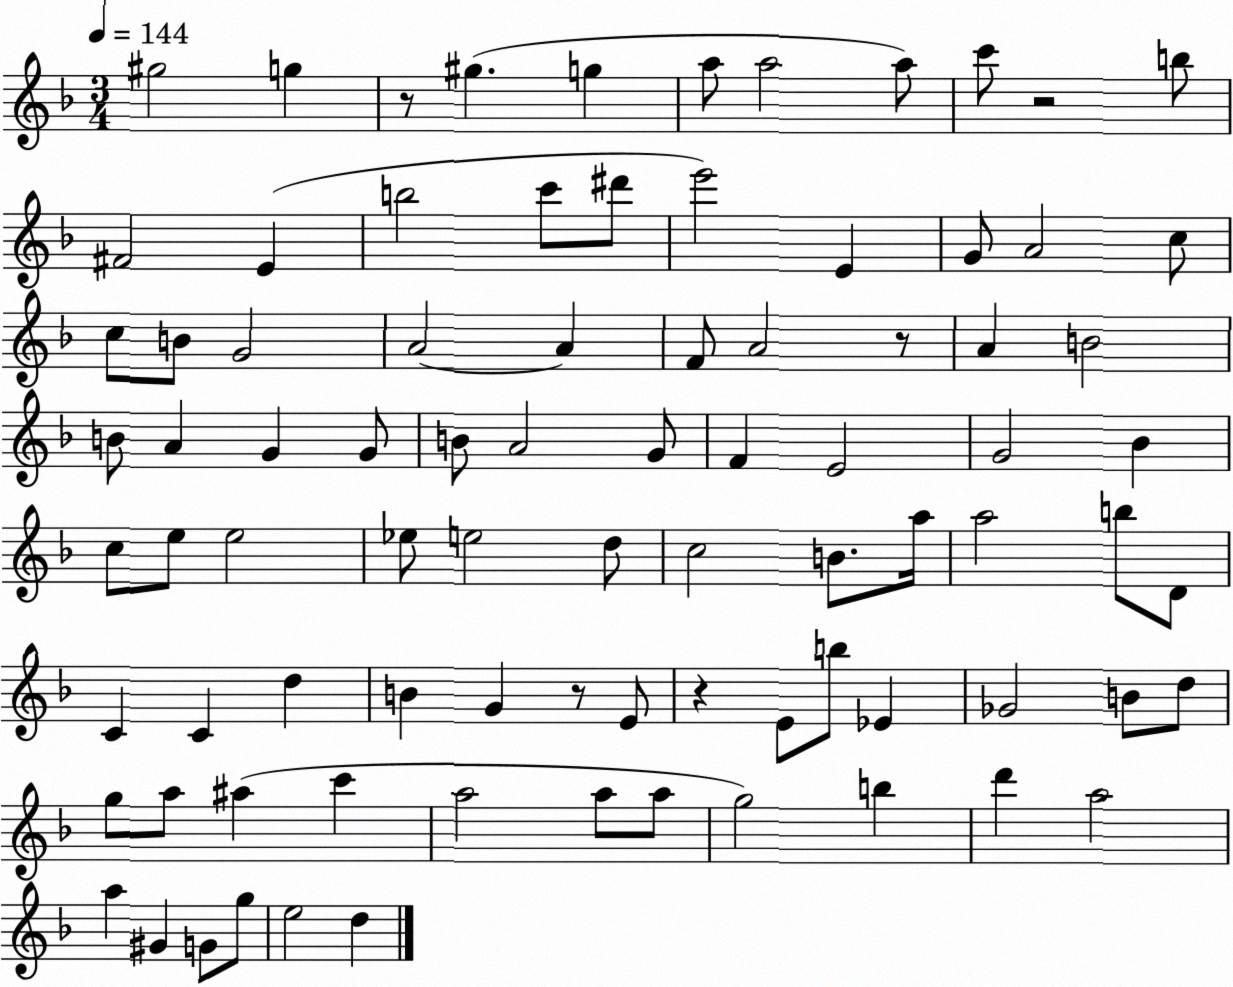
X:1
T:
M:3/4
L:1/8
Q:1/4=144
K:F
^g4 =g2 | z (^g3 =g2 | a a4 a) | c' z4 =b |
^F4 (E2 | =b4 c' ^d' | e'4) E2 | G A4 c |
c =B G4 | A4- A2 | F A4 z | A2 =B4 |
=B A2 G2 G | =B A4 G | F2 E4 | G4 B2 |
c e e4 | _e =e4 d | c4 =B3/2 a/2 | a4 =b D |
C2 C2 d2 | =B2 G2 z E | z2 E =b _E2 | _G4 =B d |
g a (^a2 c'2 | a4 a a | g4) =b2 | d'2 a4 |
a2 ^G2 =G =g | e4 d2 |]